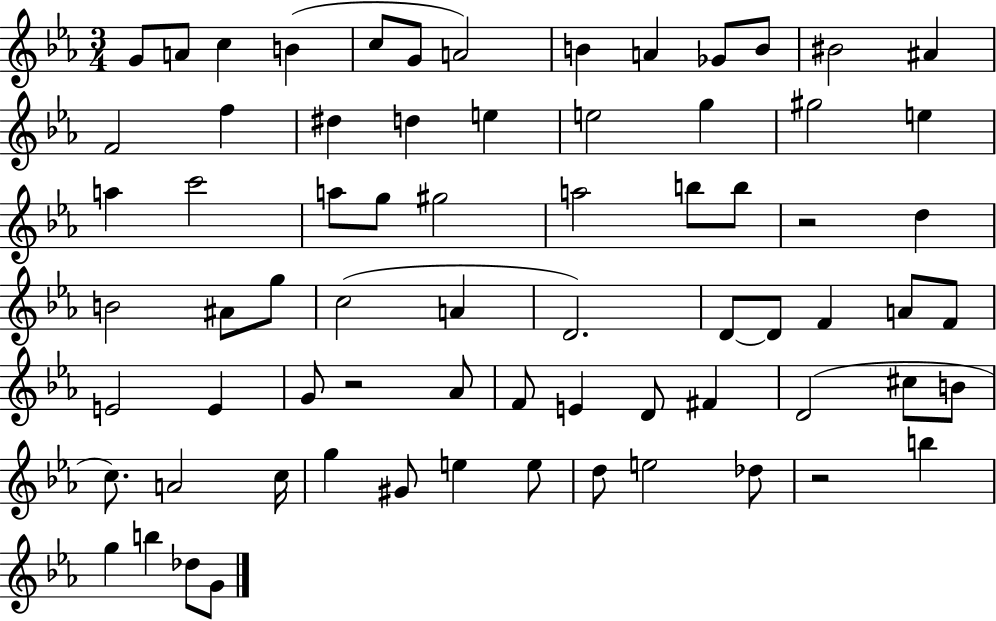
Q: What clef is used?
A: treble